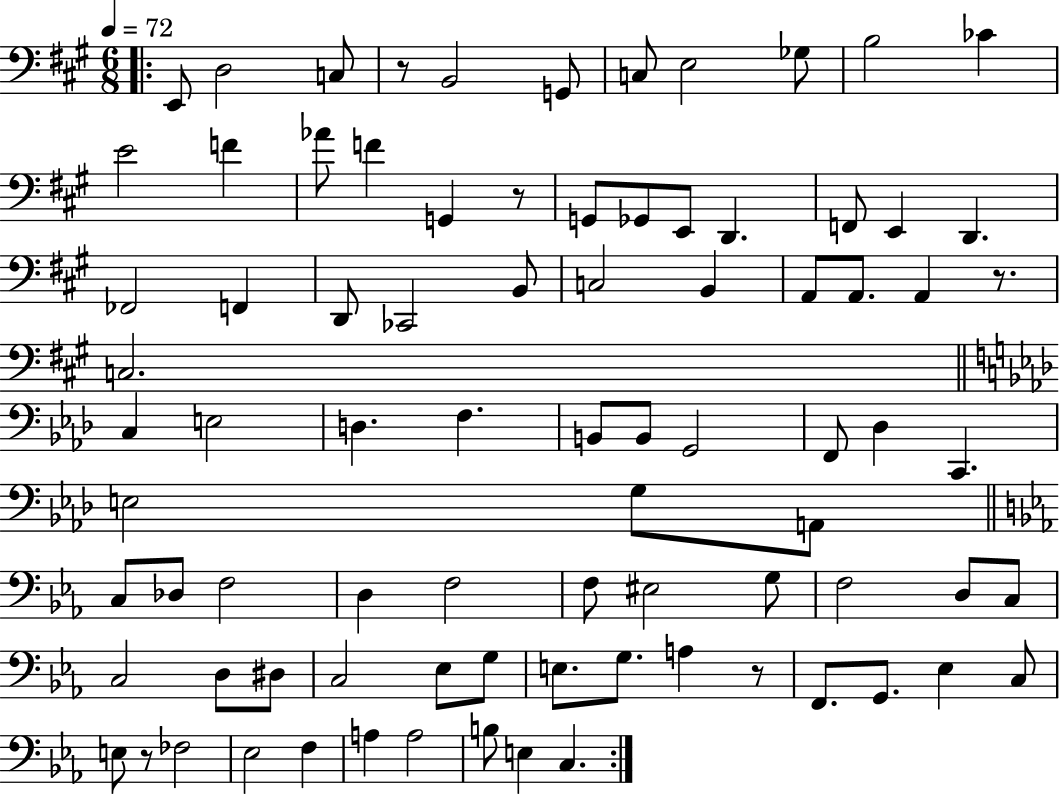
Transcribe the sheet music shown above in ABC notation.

X:1
T:
M:6/8
L:1/8
Q:1/4=72
K:A clef=bass
|: E,, D,4 =C, | z B,,4 =G,, | =C, E,4 _G, | B,4 _C2 |
E4 =F2 | _A =F2 =G,,2 z | =G,, _G,, E,, D,,3 | =F,, E,,2 D,,3 |
_F,,4 =F,,2 | D,, _C,,4 B,, | =C,4 B,,2 | A,, A,,3/2 A,,2 z3/2 |
=C,6 ||
K:Ab clef=bass
C,2 =E,4 | =D,3 F,3 | =B,, =B,, G,,4 | F,, D,2 C,,3 |
=E,4 G, =A,, ||
K:Eb clef=bass
C, _D, F,4 | D,2 F,4 | F, ^E,4 G, | F,4 D, C, |
C,4 D, ^D, | C,4 E, G, | =E,3/2 G,3/2 =A,2 z | F,,3/2 G,,3/2 E,2 C, |
=E, z _F,4 | E,4 F,2 | =A,2 =A,4 | =B, =E,2 C,3 :|